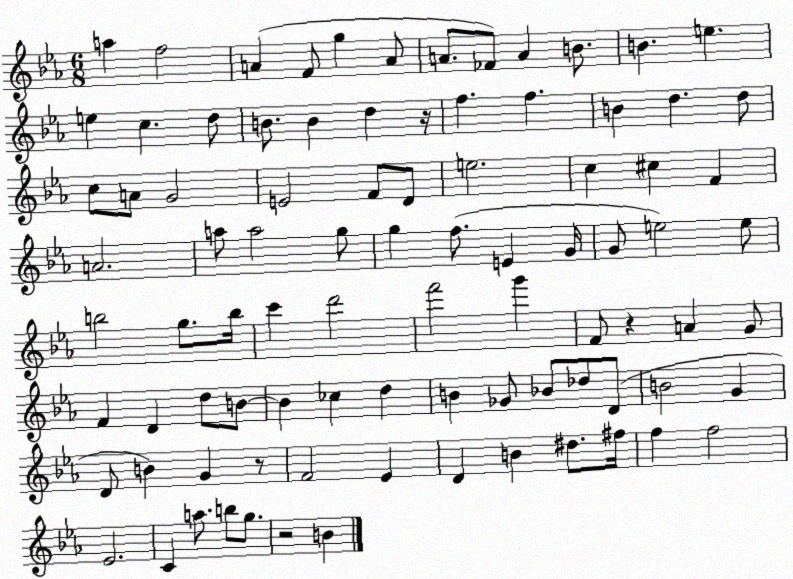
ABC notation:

X:1
T:
M:6/8
L:1/8
K:Eb
=a2 f4 | (=A2 F g2 =A | =A3/2 _F) =A2 =B3/2 | =B3 =e3 |
=e2 c3 d | =B3/2 =B2 d2 z/2 | f3 f3 | =B2 d3 d |
c =A G4 | =E4 F D | =e6 | c2 ^c2 F2 |
=A6 | =a =a4 g | g2 (f3/2 =E2 G/2 | G =e4) =e |
=b4 g3/2 =b/2 | c'2 d'4 | f'4 g'2 | F z2 =A2 G |
F2 D2 d =B- | =B2 _c2 d2 | =B2 _G _B _d (=D | =B4 G2 |
D =B2) G2 z | F4 E2 | D2 =B2 ^d3/2 ^f/2 | f2 f4 |
E6 | C2 =a3/2 =b g3/2 | z4 =B2 |]